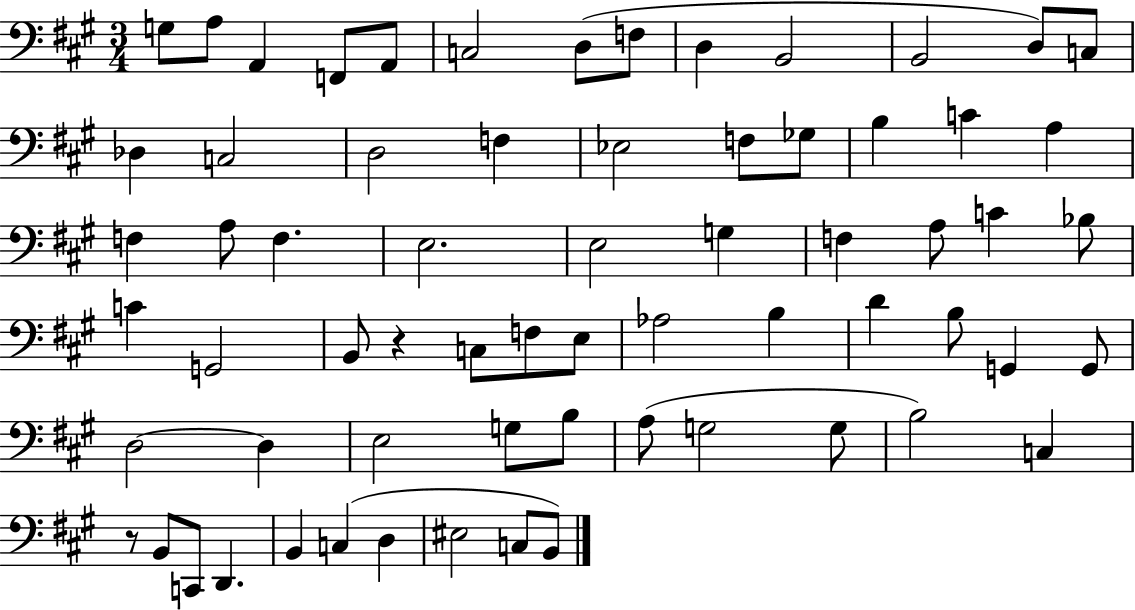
{
  \clef bass
  \numericTimeSignature
  \time 3/4
  \key a \major
  g8 a8 a,4 f,8 a,8 | c2 d8( f8 | d4 b,2 | b,2 d8) c8 | \break des4 c2 | d2 f4 | ees2 f8 ges8 | b4 c'4 a4 | \break f4 a8 f4. | e2. | e2 g4 | f4 a8 c'4 bes8 | \break c'4 g,2 | b,8 r4 c8 f8 e8 | aes2 b4 | d'4 b8 g,4 g,8 | \break d2~ d4 | e2 g8 b8 | a8( g2 g8 | b2) c4 | \break r8 b,8 c,8 d,4. | b,4 c4( d4 | eis2 c8 b,8) | \bar "|."
}